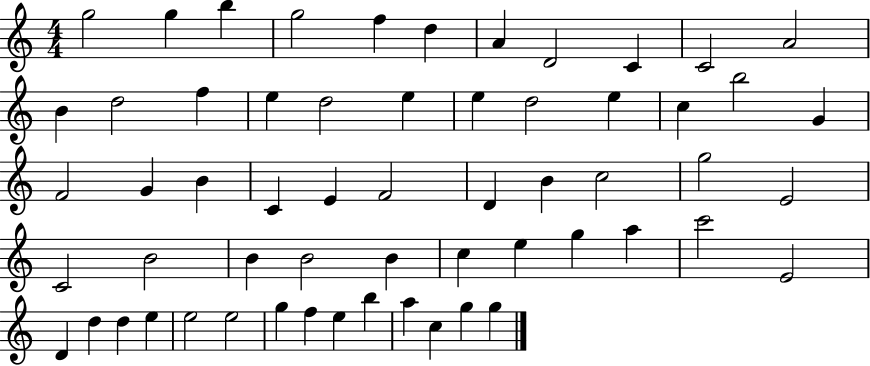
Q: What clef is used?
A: treble